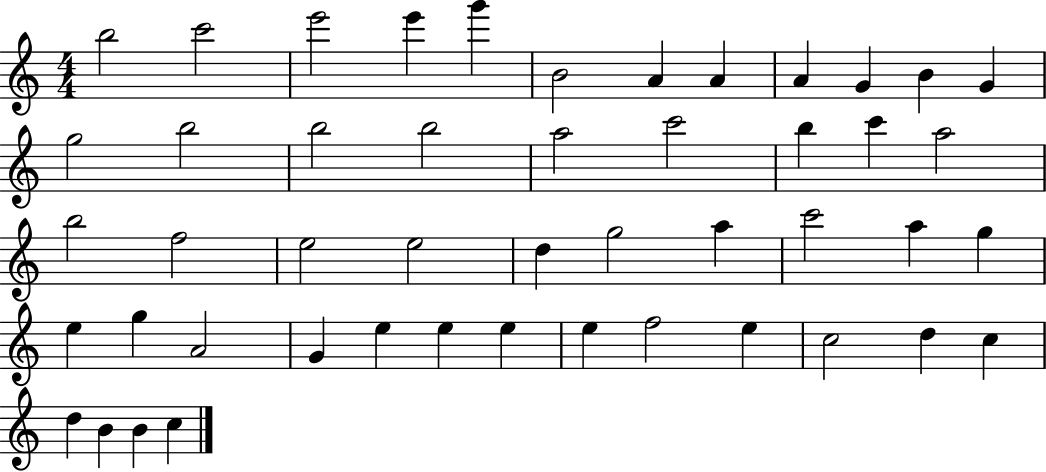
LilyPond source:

{
  \clef treble
  \numericTimeSignature
  \time 4/4
  \key c \major
  b''2 c'''2 | e'''2 e'''4 g'''4 | b'2 a'4 a'4 | a'4 g'4 b'4 g'4 | \break g''2 b''2 | b''2 b''2 | a''2 c'''2 | b''4 c'''4 a''2 | \break b''2 f''2 | e''2 e''2 | d''4 g''2 a''4 | c'''2 a''4 g''4 | \break e''4 g''4 a'2 | g'4 e''4 e''4 e''4 | e''4 f''2 e''4 | c''2 d''4 c''4 | \break d''4 b'4 b'4 c''4 | \bar "|."
}